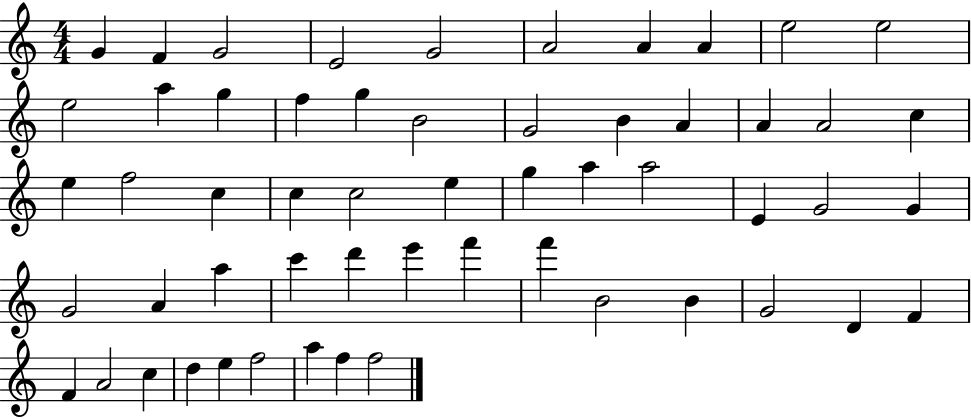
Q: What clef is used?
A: treble